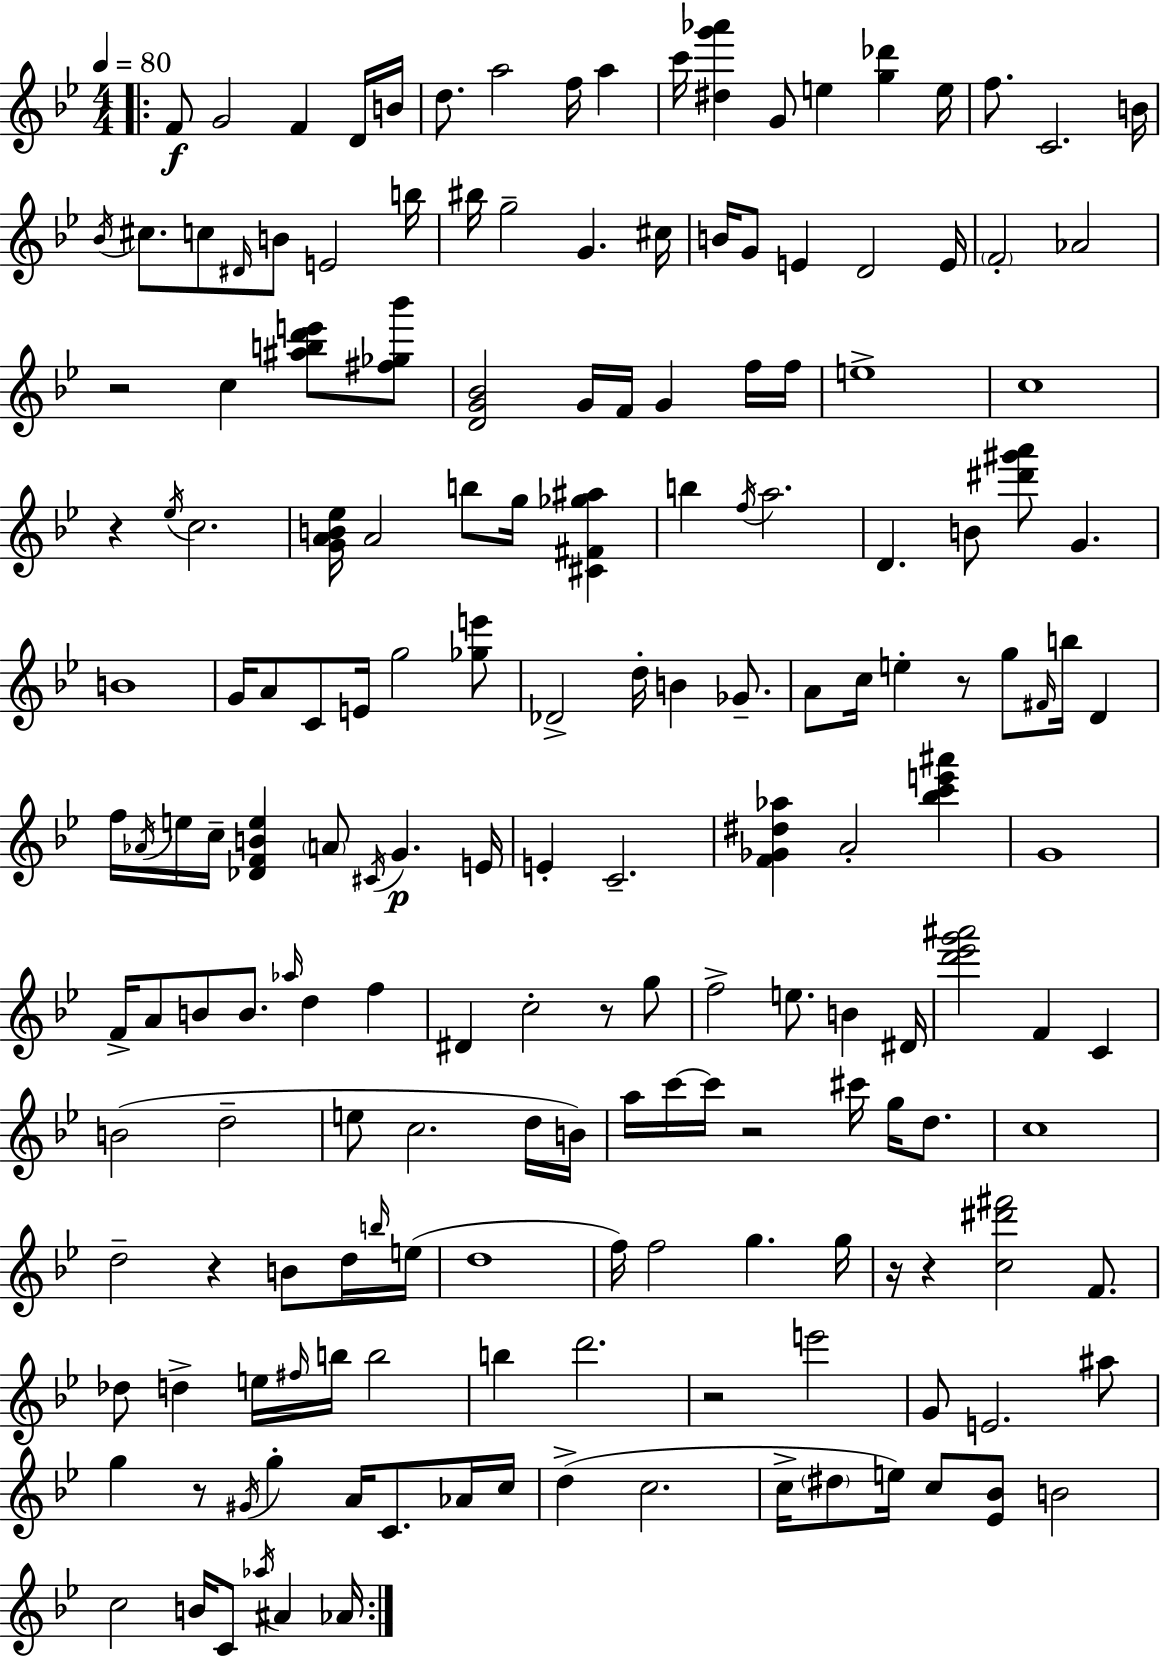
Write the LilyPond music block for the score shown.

{
  \clef treble
  \numericTimeSignature
  \time 4/4
  \key bes \major
  \tempo 4 = 80
  \repeat volta 2 { \bar ".|:" f'8\f g'2 f'4 d'16 b'16 | d''8. a''2 f''16 a''4 | c'''16 <dis'' g''' aes'''>4 g'8 e''4 <g'' des'''>4 e''16 | f''8. c'2. b'16 | \break \acciaccatura { bes'16 } cis''8. c''8 \grace { dis'16 } b'8 e'2 b''16 | bis''16 g''2-- g'4. cis''16 | b'16 g'8 e'4 d'2 e'16 | \parenthesize f'2-. aes'2 | \break r2 c''4 <ais'' b'' d''' e'''>8 <fis'' ges'' bes'''>8 | <d' g' bes'>2 g'16 f'16 g'4 f''16 f''16 | e''1-> | c''1 | \break r4 \acciaccatura { ees''16 } c''2. | <g' a' b' ees''>16 a'2 b''8 g''16 <cis' fis' ges'' ais''>4 | b''4 \acciaccatura { f''16 } a''2. | d'4. b'8 <dis''' gis''' a'''>8 g'4. | \break b'1 | g'16 a'8 c'8 e'16 g''2 <ges'' e'''>8 | des'2-> d''16-. b'4 ges'8.-- | a'8 c''16 e''4-. r8 g''8 \grace { fis'16 } b''16 d'4 | \break f''16 \acciaccatura { aes'16 } e''16 c''16-- <des' f' b' e''>4 \parenthesize a'8 \acciaccatura { cis'16 } g'4.\p e'16 | e'4-. c'2.-- | <f' ges' dis'' aes''>4 a'2-. <bes'' c''' e''' ais'''>4 | g'1 | \break f'16-> a'8 b'8 b'8. \grace { aes''16 } d''4 f''4 | dis'4 c''2-. r8 g''8 | f''2-> e''8. b'4 dis'16 | <d''' ees''' g''' ais'''>2 f'4 c'4 | \break b'2( d''2-- | e''8 c''2. d''16 b'16) | a''16 c'''16~ c'''16 r2 cis'''16 g''16 d''8. | c''1 | \break d''2-- r4 b'8 d''16 \grace { b''16 }( e''16 | d''1 | f''16) f''2 g''4. g''16 | r16 r4 <c'' dis''' fis'''>2 f'8. | \break des''8 d''4-> e''16 \grace { fis''16 } b''16 b''2 | b''4 d'''2. | r2 e'''2 | g'8 e'2. ais''8 | \break g''4 r8 \acciaccatura { gis'16 } g''4-. a'16 c'8. aes'16 c''16 | d''4->( c''2. | c''16-> \parenthesize dis''8 e''16) c''8 <ees' bes'>8 b'2 | c''2 b'16 c'8 \acciaccatura { aes''16 } ais'4 aes'16 | \break }
}